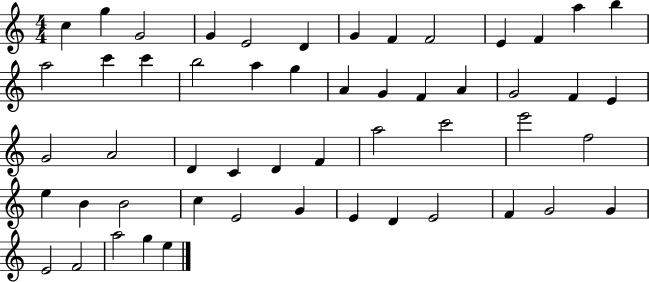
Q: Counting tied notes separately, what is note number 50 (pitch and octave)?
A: F4